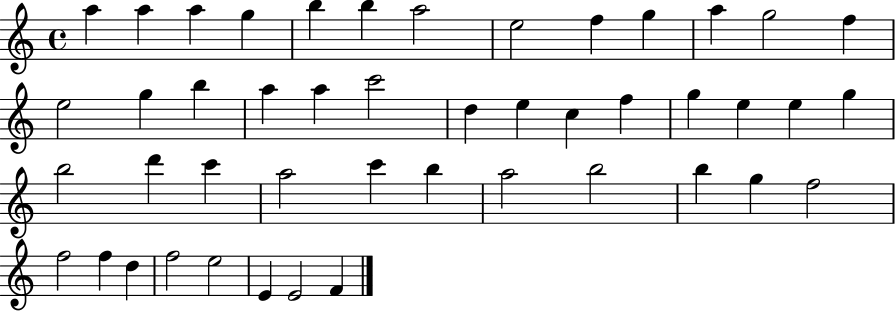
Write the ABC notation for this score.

X:1
T:
M:C
L:1/8
K:C
a2 a2 a2 g2 | b2 b2 a4 | e4 f2 g2 | a2 g4 f2 |
e4 g2 b2 | a2 a2 c'4 | d2 e2 c2 f2 | g2 e2 e2 g2 |
b4 d'2 c'2 | a4 c'2 b2 | a4 b4 | b2 g2 f4 |
f4 f2 d2 | f4 e4 | E2 E4 F2 |]